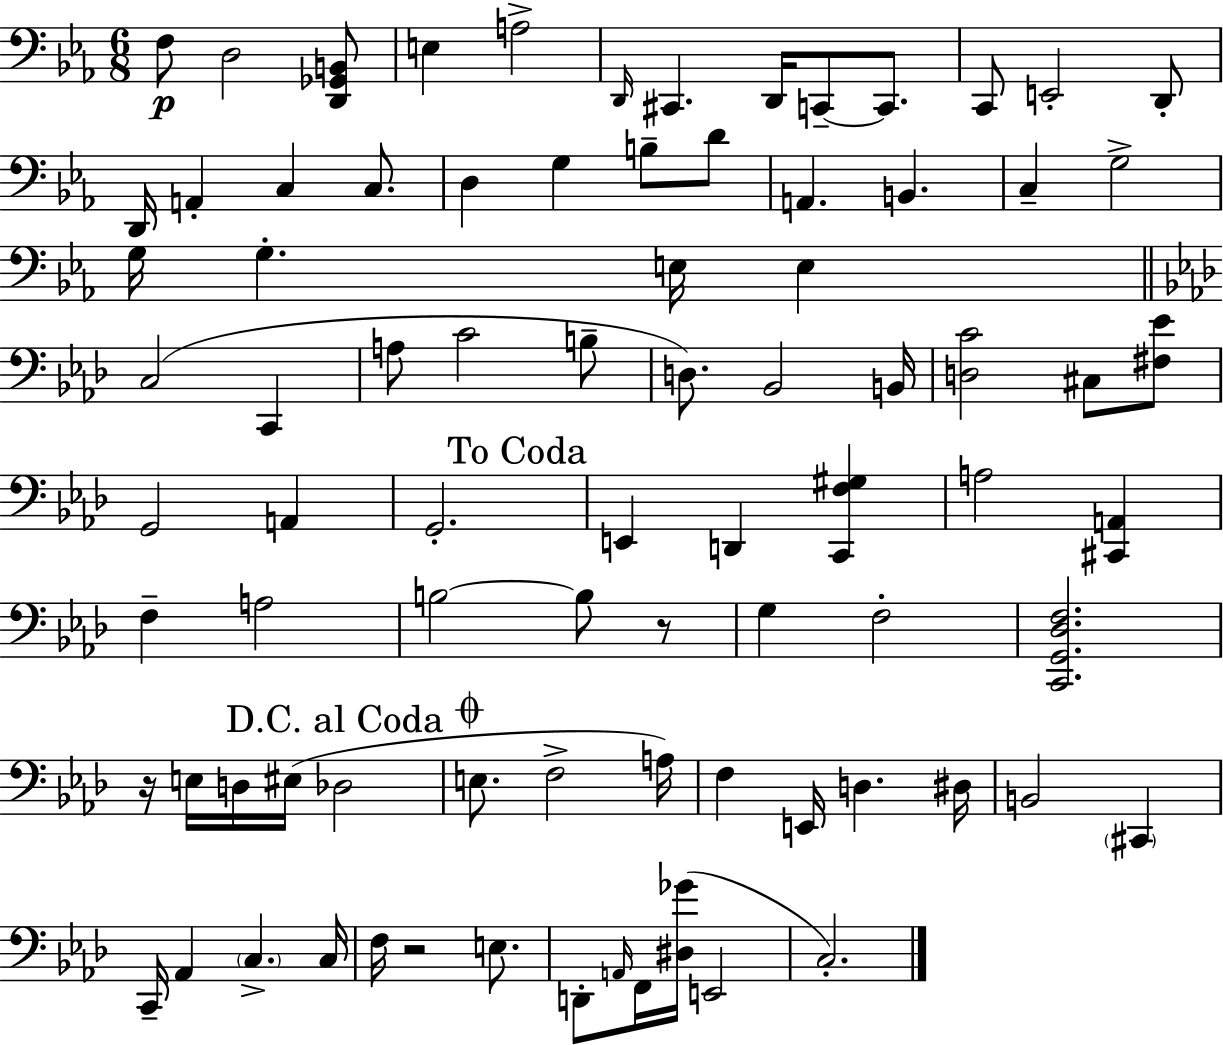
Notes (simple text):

F3/e D3/h [D2,Gb2,B2]/e E3/q A3/h {D2/s} C#2/q. D2/s C2/e C2/e. C2/e E2/h D2/e D2/s A2/q C3/q C3/e. D3/q G3/q B3/e D4/e A2/q. B2/q. C3/q G3/h G3/s G3/q. E3/s E3/q C3/h C2/q A3/e C4/h B3/e D3/e. Bb2/h B2/s [D3,C4]/h C#3/e [F#3,Eb4]/e G2/h A2/q G2/h. E2/q D2/q [C2,F3,G#3]/q A3/h [C#2,A2]/q F3/q A3/h B3/h B3/e R/e G3/q F3/h [C2,G2,Db3,F3]/h. R/s E3/s D3/s E#3/s Db3/h E3/e. F3/h A3/s F3/q E2/s D3/q. D#3/s B2/h C#2/q C2/s Ab2/q C3/q. C3/s F3/s R/h E3/e. D2/e {A2/s} F2/s [D#3,Gb4]/s E2/h C3/h.